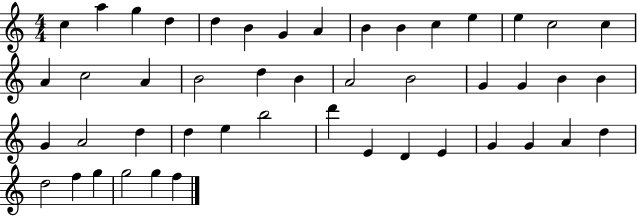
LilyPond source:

{
  \clef treble
  \numericTimeSignature
  \time 4/4
  \key c \major
  c''4 a''4 g''4 d''4 | d''4 b'4 g'4 a'4 | b'4 b'4 c''4 e''4 | e''4 c''2 c''4 | \break a'4 c''2 a'4 | b'2 d''4 b'4 | a'2 b'2 | g'4 g'4 b'4 b'4 | \break g'4 a'2 d''4 | d''4 e''4 b''2 | d'''4 e'4 d'4 e'4 | g'4 g'4 a'4 d''4 | \break d''2 f''4 g''4 | g''2 g''4 f''4 | \bar "|."
}